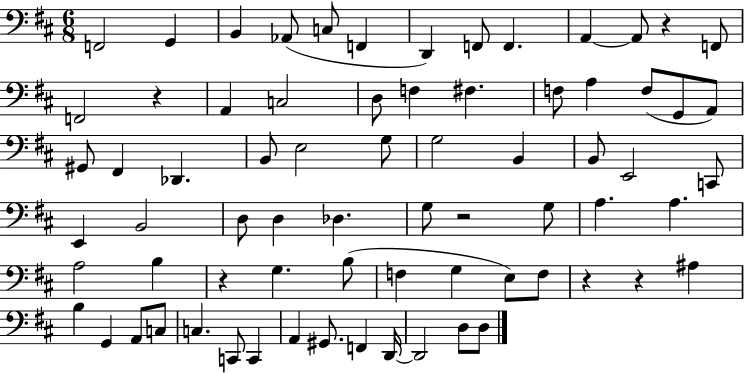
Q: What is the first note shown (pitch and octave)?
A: F2